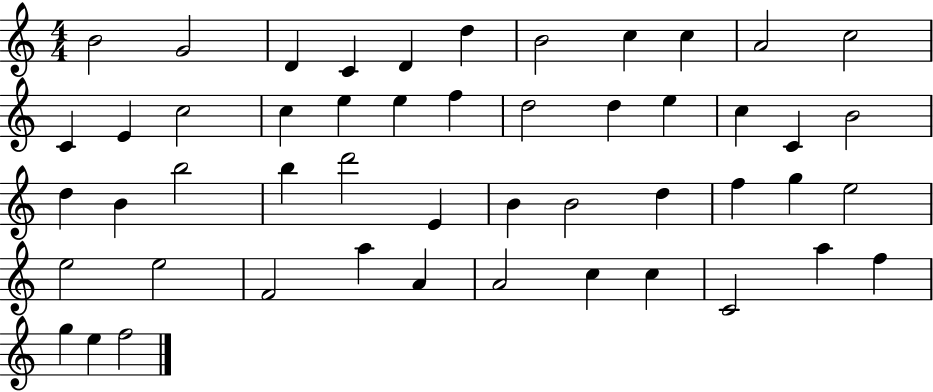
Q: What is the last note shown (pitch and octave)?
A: F5